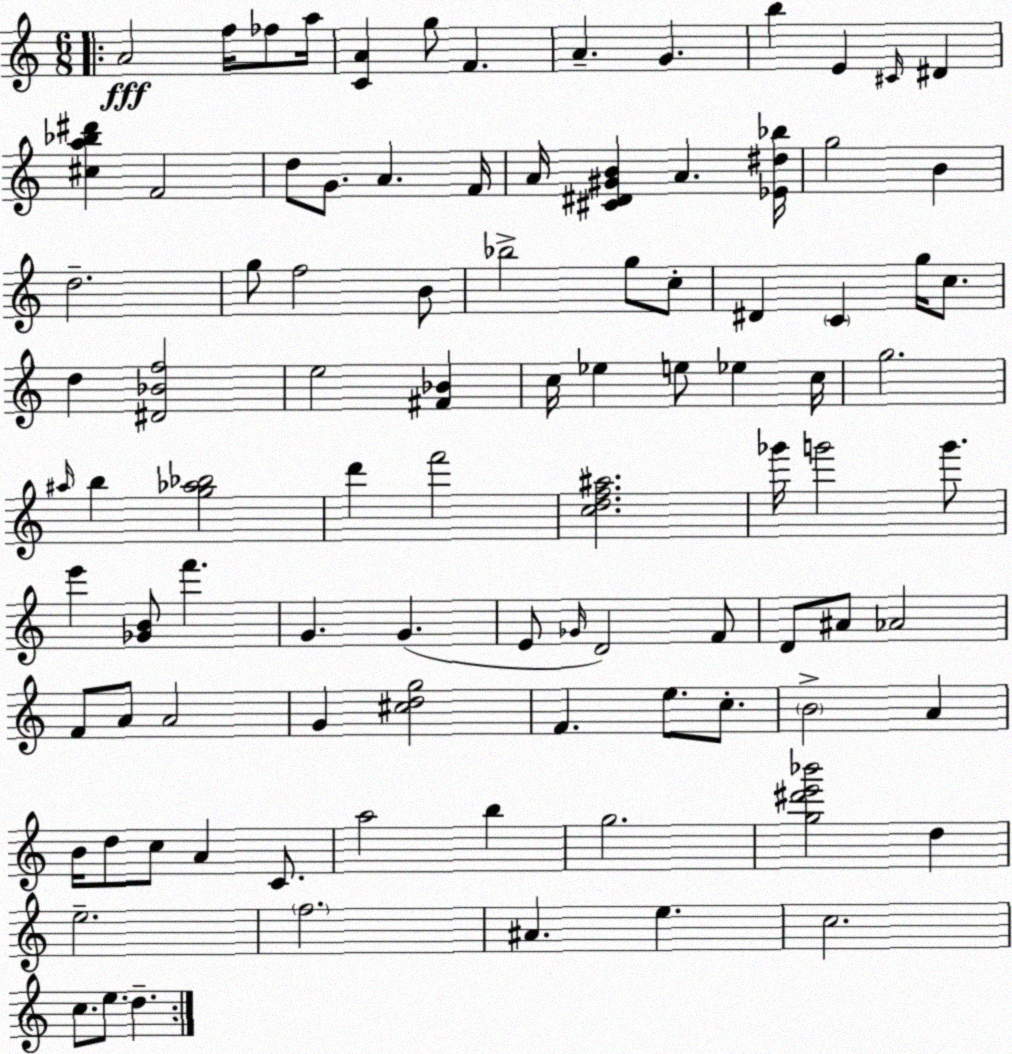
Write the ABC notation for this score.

X:1
T:
M:6/8
L:1/8
K:C
|: !fff!A4 f/2 _f a/2 | [CA]2 g F3 | !tenuto!A3 G3 | b2 E2 {^C/2} ^D2 |
[^ca_b^d']2 F4 | d G3/2 A3 F/2 | A/2 [^C^D^GB]2 A3 [_E^d_b]/2 | g4 B2 |
!tenuto!d6 | g f4 B | !accent!_b4 g .c | ^D2 C2 g/2 c3/2 |
d2 [^D_Bf]4 | e4 [^F_B]2 | c/2 _e2 =e _e2 c/2 | g6 |
{^a/2} b2 [g_a_b]4 | d'2 f'4 | [cdf^a]6 | _g'/2 =g'4 =g'3/2 |
e'2 [_GB] f'3 | G3 (G3 | E {_G/2} D4) F | D ^A _A4 |
F A A4 | G2 [^cdg]4 | F3 e3/2 .c3/2 | !accent!B4 A2 |
B/2 d c A2 C3/2 | a4 b2 | g6 | [g^d'e'_b']4 =d2 |
!tenuto!e6 | f6 | ^A3 e3 | c6 |
c3/2 e3/2 !tenuto!d3 :|